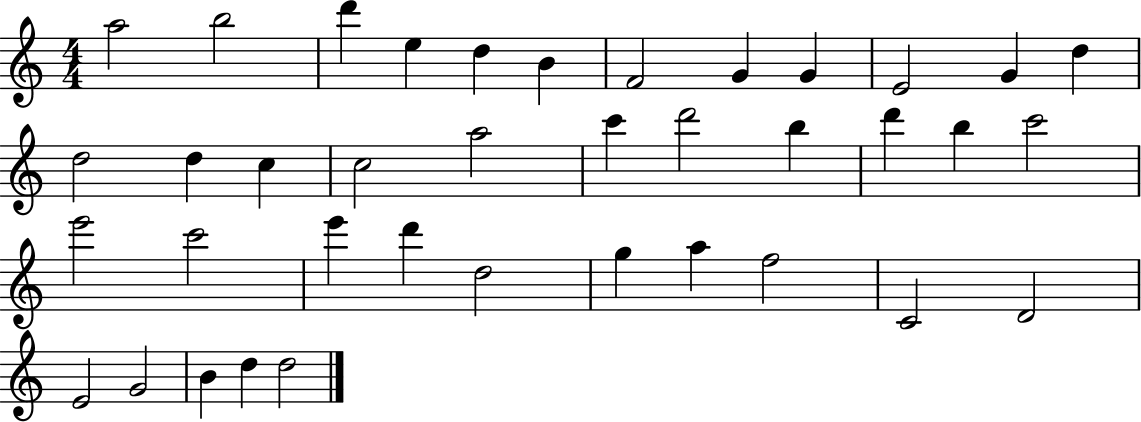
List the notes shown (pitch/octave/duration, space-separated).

A5/h B5/h D6/q E5/q D5/q B4/q F4/h G4/q G4/q E4/h G4/q D5/q D5/h D5/q C5/q C5/h A5/h C6/q D6/h B5/q D6/q B5/q C6/h E6/h C6/h E6/q D6/q D5/h G5/q A5/q F5/h C4/h D4/h E4/h G4/h B4/q D5/q D5/h